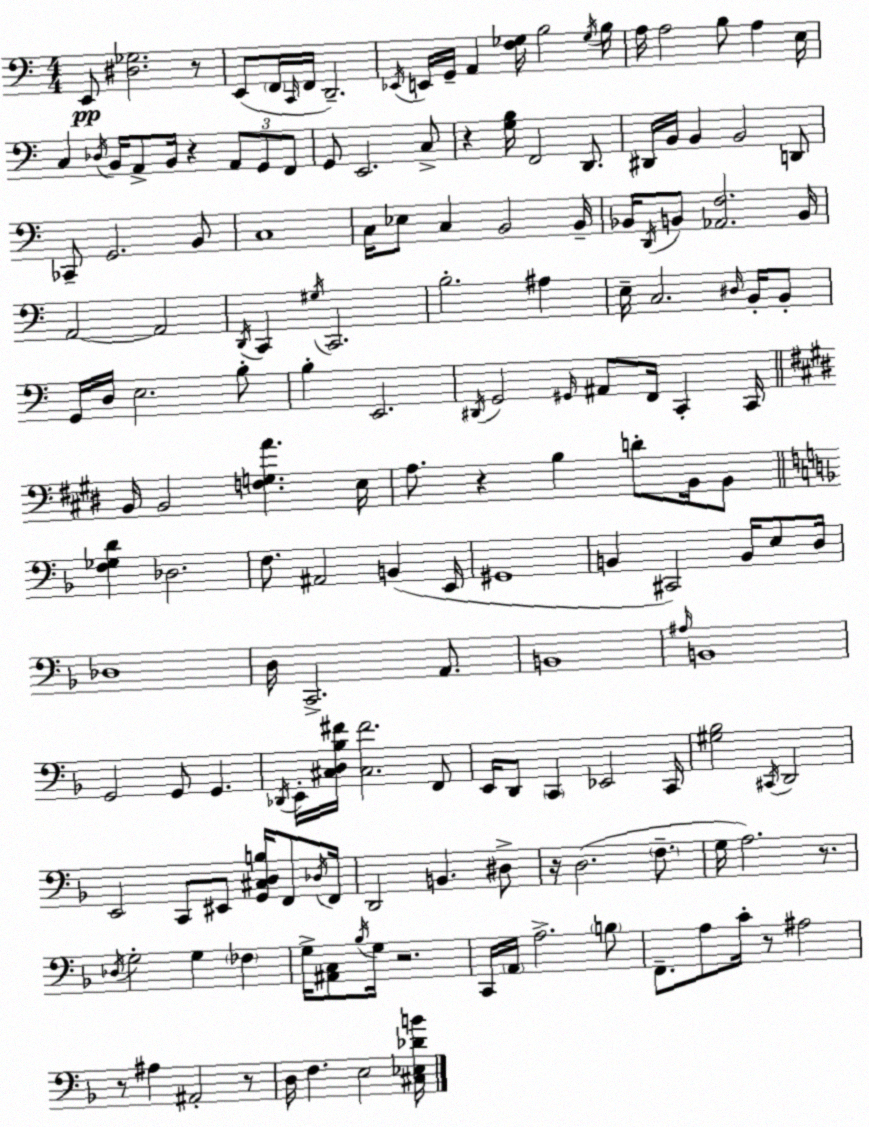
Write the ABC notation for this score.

X:1
T:
M:4/4
L:1/8
K:Am clef=bass
!pp!E,, [^D,_G,]6 z | (E,, F,,/2 {C,,/2} F,,/2 !tenuto!D,,6) | {/_E,,/2} =E,,/2 !tenuto!G,,/2 A,,2 [F,_G,]/2 B,4 {/_G,/2} B,/2 | A,/2 A,4 B, A,2 E,/2 |
C,2 {/_D,/2} B,,/2 !accent!A,, B,,/2 z2 (3A,, G,, F,, | G,, E,,6 !accent!C, | z2 [G,B,]/2 F,,4 D,,3/2 | ^D,,/2 B,,/2 B,,2 B,,4 =D,, |
!tenuto!_C,, G,,6 B,, | C,8 | C,/2 _E, C,2 B,,4 !tenuto!B,,/2 | _B,,/2 {/D,,/2} =B,, [_A,,F,]6 =B,,/2 |
A,,4- A,,4 | {/D,,/2} C,,2 {/^G,/2} C,,6 | .B,6 ^A,2 | !tenuto!E,/2 C,6 {^D,/2} .B,,/2 .B,, |
G,,/2 D,/2 E,6 .B, | .B,2 E,,6 | {/^D,,/2} G,,4 {^G,,/2} ^A,, F,,/2 .C,,2 C,,/2 ||
K:E clef=bass
B,,/2 B,,4 [=F,=G,A]3 E,/2 | A,3/2 z2 B,2 .=D B,,/2 B,, ||
K:Dm clef=bass
[F,_G,D]2 _D,6 | F,3/2 ^A,,4 (=B,,2 E,,/2 | ^G,,8 | =B,,2 ^C,,4) =B,,/2 E, D,/2 |
_D,8 | D,/2 !accent!C,,6 A,,3/2 | =B,,8 | {^A,/2} =B,,8 |
G,,4 G,, G,,3 | {/_D,,/2} .E,,/2 [^C,=D,B,^F]/2 [^C,^F]6 =F,, | E,,/2 D,, C,,2 _E,,4 C,,/2 | [^G,B,]4 {/^C,,/2} D,,4 |
E,,4 C,, ^E,, [G,,^C,D,=B,]/2 F,, {/_D,/2} F,,/2 | D,,4 =B,,3 !accent!^D, | z/2 (D,6 !tenuto!F,3/2 | G,/2 A,6) z3/2 |
{/_D,/2} .G,4 G,2 _F,2 | !accent!G,/2 [^A,,C,] {/B,/2} G,/2 z6 | C,,/2 A,,/2 !accent!A,6 =B, | !tenuto!F,,3/2 A, .C/2 z ^A,4 |
z ^A,2 .^A,,4 z | D,/2 F,3 E,4 [^C,_E,_D=B]/2 |]